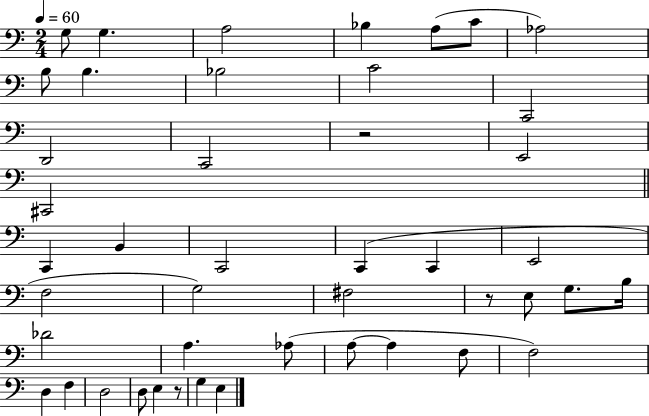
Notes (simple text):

G3/e G3/q. A3/h Bb3/q A3/e C4/e Ab3/h B3/e B3/q. Bb3/h C4/h C2/h D2/h C2/h R/h E2/h C#2/h C2/q B2/q C2/h C2/q C2/q E2/h F3/h G3/h F#3/h R/e E3/e G3/e. B3/s Db4/h A3/q. Ab3/e A3/e A3/q F3/e F3/h D3/q F3/q D3/h D3/e E3/q R/e G3/q E3/q